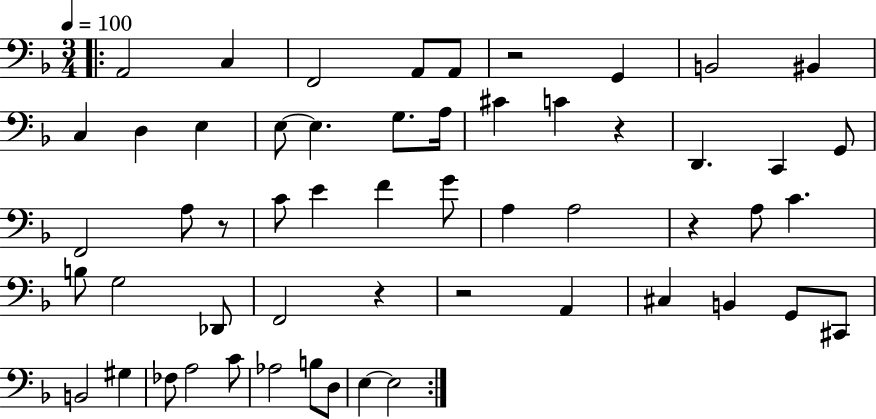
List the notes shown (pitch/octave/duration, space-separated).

A2/h C3/q F2/h A2/e A2/e R/h G2/q B2/h B#2/q C3/q D3/q E3/q E3/e E3/q. G3/e. A3/s C#4/q C4/q R/q D2/q. C2/q G2/e F2/h A3/e R/e C4/e E4/q F4/q G4/e A3/q A3/h R/q A3/e C4/q. B3/e G3/h Db2/e F2/h R/q R/h A2/q C#3/q B2/q G2/e C#2/e B2/h G#3/q Fb3/e A3/h C4/e Ab3/h B3/e D3/e E3/q E3/h